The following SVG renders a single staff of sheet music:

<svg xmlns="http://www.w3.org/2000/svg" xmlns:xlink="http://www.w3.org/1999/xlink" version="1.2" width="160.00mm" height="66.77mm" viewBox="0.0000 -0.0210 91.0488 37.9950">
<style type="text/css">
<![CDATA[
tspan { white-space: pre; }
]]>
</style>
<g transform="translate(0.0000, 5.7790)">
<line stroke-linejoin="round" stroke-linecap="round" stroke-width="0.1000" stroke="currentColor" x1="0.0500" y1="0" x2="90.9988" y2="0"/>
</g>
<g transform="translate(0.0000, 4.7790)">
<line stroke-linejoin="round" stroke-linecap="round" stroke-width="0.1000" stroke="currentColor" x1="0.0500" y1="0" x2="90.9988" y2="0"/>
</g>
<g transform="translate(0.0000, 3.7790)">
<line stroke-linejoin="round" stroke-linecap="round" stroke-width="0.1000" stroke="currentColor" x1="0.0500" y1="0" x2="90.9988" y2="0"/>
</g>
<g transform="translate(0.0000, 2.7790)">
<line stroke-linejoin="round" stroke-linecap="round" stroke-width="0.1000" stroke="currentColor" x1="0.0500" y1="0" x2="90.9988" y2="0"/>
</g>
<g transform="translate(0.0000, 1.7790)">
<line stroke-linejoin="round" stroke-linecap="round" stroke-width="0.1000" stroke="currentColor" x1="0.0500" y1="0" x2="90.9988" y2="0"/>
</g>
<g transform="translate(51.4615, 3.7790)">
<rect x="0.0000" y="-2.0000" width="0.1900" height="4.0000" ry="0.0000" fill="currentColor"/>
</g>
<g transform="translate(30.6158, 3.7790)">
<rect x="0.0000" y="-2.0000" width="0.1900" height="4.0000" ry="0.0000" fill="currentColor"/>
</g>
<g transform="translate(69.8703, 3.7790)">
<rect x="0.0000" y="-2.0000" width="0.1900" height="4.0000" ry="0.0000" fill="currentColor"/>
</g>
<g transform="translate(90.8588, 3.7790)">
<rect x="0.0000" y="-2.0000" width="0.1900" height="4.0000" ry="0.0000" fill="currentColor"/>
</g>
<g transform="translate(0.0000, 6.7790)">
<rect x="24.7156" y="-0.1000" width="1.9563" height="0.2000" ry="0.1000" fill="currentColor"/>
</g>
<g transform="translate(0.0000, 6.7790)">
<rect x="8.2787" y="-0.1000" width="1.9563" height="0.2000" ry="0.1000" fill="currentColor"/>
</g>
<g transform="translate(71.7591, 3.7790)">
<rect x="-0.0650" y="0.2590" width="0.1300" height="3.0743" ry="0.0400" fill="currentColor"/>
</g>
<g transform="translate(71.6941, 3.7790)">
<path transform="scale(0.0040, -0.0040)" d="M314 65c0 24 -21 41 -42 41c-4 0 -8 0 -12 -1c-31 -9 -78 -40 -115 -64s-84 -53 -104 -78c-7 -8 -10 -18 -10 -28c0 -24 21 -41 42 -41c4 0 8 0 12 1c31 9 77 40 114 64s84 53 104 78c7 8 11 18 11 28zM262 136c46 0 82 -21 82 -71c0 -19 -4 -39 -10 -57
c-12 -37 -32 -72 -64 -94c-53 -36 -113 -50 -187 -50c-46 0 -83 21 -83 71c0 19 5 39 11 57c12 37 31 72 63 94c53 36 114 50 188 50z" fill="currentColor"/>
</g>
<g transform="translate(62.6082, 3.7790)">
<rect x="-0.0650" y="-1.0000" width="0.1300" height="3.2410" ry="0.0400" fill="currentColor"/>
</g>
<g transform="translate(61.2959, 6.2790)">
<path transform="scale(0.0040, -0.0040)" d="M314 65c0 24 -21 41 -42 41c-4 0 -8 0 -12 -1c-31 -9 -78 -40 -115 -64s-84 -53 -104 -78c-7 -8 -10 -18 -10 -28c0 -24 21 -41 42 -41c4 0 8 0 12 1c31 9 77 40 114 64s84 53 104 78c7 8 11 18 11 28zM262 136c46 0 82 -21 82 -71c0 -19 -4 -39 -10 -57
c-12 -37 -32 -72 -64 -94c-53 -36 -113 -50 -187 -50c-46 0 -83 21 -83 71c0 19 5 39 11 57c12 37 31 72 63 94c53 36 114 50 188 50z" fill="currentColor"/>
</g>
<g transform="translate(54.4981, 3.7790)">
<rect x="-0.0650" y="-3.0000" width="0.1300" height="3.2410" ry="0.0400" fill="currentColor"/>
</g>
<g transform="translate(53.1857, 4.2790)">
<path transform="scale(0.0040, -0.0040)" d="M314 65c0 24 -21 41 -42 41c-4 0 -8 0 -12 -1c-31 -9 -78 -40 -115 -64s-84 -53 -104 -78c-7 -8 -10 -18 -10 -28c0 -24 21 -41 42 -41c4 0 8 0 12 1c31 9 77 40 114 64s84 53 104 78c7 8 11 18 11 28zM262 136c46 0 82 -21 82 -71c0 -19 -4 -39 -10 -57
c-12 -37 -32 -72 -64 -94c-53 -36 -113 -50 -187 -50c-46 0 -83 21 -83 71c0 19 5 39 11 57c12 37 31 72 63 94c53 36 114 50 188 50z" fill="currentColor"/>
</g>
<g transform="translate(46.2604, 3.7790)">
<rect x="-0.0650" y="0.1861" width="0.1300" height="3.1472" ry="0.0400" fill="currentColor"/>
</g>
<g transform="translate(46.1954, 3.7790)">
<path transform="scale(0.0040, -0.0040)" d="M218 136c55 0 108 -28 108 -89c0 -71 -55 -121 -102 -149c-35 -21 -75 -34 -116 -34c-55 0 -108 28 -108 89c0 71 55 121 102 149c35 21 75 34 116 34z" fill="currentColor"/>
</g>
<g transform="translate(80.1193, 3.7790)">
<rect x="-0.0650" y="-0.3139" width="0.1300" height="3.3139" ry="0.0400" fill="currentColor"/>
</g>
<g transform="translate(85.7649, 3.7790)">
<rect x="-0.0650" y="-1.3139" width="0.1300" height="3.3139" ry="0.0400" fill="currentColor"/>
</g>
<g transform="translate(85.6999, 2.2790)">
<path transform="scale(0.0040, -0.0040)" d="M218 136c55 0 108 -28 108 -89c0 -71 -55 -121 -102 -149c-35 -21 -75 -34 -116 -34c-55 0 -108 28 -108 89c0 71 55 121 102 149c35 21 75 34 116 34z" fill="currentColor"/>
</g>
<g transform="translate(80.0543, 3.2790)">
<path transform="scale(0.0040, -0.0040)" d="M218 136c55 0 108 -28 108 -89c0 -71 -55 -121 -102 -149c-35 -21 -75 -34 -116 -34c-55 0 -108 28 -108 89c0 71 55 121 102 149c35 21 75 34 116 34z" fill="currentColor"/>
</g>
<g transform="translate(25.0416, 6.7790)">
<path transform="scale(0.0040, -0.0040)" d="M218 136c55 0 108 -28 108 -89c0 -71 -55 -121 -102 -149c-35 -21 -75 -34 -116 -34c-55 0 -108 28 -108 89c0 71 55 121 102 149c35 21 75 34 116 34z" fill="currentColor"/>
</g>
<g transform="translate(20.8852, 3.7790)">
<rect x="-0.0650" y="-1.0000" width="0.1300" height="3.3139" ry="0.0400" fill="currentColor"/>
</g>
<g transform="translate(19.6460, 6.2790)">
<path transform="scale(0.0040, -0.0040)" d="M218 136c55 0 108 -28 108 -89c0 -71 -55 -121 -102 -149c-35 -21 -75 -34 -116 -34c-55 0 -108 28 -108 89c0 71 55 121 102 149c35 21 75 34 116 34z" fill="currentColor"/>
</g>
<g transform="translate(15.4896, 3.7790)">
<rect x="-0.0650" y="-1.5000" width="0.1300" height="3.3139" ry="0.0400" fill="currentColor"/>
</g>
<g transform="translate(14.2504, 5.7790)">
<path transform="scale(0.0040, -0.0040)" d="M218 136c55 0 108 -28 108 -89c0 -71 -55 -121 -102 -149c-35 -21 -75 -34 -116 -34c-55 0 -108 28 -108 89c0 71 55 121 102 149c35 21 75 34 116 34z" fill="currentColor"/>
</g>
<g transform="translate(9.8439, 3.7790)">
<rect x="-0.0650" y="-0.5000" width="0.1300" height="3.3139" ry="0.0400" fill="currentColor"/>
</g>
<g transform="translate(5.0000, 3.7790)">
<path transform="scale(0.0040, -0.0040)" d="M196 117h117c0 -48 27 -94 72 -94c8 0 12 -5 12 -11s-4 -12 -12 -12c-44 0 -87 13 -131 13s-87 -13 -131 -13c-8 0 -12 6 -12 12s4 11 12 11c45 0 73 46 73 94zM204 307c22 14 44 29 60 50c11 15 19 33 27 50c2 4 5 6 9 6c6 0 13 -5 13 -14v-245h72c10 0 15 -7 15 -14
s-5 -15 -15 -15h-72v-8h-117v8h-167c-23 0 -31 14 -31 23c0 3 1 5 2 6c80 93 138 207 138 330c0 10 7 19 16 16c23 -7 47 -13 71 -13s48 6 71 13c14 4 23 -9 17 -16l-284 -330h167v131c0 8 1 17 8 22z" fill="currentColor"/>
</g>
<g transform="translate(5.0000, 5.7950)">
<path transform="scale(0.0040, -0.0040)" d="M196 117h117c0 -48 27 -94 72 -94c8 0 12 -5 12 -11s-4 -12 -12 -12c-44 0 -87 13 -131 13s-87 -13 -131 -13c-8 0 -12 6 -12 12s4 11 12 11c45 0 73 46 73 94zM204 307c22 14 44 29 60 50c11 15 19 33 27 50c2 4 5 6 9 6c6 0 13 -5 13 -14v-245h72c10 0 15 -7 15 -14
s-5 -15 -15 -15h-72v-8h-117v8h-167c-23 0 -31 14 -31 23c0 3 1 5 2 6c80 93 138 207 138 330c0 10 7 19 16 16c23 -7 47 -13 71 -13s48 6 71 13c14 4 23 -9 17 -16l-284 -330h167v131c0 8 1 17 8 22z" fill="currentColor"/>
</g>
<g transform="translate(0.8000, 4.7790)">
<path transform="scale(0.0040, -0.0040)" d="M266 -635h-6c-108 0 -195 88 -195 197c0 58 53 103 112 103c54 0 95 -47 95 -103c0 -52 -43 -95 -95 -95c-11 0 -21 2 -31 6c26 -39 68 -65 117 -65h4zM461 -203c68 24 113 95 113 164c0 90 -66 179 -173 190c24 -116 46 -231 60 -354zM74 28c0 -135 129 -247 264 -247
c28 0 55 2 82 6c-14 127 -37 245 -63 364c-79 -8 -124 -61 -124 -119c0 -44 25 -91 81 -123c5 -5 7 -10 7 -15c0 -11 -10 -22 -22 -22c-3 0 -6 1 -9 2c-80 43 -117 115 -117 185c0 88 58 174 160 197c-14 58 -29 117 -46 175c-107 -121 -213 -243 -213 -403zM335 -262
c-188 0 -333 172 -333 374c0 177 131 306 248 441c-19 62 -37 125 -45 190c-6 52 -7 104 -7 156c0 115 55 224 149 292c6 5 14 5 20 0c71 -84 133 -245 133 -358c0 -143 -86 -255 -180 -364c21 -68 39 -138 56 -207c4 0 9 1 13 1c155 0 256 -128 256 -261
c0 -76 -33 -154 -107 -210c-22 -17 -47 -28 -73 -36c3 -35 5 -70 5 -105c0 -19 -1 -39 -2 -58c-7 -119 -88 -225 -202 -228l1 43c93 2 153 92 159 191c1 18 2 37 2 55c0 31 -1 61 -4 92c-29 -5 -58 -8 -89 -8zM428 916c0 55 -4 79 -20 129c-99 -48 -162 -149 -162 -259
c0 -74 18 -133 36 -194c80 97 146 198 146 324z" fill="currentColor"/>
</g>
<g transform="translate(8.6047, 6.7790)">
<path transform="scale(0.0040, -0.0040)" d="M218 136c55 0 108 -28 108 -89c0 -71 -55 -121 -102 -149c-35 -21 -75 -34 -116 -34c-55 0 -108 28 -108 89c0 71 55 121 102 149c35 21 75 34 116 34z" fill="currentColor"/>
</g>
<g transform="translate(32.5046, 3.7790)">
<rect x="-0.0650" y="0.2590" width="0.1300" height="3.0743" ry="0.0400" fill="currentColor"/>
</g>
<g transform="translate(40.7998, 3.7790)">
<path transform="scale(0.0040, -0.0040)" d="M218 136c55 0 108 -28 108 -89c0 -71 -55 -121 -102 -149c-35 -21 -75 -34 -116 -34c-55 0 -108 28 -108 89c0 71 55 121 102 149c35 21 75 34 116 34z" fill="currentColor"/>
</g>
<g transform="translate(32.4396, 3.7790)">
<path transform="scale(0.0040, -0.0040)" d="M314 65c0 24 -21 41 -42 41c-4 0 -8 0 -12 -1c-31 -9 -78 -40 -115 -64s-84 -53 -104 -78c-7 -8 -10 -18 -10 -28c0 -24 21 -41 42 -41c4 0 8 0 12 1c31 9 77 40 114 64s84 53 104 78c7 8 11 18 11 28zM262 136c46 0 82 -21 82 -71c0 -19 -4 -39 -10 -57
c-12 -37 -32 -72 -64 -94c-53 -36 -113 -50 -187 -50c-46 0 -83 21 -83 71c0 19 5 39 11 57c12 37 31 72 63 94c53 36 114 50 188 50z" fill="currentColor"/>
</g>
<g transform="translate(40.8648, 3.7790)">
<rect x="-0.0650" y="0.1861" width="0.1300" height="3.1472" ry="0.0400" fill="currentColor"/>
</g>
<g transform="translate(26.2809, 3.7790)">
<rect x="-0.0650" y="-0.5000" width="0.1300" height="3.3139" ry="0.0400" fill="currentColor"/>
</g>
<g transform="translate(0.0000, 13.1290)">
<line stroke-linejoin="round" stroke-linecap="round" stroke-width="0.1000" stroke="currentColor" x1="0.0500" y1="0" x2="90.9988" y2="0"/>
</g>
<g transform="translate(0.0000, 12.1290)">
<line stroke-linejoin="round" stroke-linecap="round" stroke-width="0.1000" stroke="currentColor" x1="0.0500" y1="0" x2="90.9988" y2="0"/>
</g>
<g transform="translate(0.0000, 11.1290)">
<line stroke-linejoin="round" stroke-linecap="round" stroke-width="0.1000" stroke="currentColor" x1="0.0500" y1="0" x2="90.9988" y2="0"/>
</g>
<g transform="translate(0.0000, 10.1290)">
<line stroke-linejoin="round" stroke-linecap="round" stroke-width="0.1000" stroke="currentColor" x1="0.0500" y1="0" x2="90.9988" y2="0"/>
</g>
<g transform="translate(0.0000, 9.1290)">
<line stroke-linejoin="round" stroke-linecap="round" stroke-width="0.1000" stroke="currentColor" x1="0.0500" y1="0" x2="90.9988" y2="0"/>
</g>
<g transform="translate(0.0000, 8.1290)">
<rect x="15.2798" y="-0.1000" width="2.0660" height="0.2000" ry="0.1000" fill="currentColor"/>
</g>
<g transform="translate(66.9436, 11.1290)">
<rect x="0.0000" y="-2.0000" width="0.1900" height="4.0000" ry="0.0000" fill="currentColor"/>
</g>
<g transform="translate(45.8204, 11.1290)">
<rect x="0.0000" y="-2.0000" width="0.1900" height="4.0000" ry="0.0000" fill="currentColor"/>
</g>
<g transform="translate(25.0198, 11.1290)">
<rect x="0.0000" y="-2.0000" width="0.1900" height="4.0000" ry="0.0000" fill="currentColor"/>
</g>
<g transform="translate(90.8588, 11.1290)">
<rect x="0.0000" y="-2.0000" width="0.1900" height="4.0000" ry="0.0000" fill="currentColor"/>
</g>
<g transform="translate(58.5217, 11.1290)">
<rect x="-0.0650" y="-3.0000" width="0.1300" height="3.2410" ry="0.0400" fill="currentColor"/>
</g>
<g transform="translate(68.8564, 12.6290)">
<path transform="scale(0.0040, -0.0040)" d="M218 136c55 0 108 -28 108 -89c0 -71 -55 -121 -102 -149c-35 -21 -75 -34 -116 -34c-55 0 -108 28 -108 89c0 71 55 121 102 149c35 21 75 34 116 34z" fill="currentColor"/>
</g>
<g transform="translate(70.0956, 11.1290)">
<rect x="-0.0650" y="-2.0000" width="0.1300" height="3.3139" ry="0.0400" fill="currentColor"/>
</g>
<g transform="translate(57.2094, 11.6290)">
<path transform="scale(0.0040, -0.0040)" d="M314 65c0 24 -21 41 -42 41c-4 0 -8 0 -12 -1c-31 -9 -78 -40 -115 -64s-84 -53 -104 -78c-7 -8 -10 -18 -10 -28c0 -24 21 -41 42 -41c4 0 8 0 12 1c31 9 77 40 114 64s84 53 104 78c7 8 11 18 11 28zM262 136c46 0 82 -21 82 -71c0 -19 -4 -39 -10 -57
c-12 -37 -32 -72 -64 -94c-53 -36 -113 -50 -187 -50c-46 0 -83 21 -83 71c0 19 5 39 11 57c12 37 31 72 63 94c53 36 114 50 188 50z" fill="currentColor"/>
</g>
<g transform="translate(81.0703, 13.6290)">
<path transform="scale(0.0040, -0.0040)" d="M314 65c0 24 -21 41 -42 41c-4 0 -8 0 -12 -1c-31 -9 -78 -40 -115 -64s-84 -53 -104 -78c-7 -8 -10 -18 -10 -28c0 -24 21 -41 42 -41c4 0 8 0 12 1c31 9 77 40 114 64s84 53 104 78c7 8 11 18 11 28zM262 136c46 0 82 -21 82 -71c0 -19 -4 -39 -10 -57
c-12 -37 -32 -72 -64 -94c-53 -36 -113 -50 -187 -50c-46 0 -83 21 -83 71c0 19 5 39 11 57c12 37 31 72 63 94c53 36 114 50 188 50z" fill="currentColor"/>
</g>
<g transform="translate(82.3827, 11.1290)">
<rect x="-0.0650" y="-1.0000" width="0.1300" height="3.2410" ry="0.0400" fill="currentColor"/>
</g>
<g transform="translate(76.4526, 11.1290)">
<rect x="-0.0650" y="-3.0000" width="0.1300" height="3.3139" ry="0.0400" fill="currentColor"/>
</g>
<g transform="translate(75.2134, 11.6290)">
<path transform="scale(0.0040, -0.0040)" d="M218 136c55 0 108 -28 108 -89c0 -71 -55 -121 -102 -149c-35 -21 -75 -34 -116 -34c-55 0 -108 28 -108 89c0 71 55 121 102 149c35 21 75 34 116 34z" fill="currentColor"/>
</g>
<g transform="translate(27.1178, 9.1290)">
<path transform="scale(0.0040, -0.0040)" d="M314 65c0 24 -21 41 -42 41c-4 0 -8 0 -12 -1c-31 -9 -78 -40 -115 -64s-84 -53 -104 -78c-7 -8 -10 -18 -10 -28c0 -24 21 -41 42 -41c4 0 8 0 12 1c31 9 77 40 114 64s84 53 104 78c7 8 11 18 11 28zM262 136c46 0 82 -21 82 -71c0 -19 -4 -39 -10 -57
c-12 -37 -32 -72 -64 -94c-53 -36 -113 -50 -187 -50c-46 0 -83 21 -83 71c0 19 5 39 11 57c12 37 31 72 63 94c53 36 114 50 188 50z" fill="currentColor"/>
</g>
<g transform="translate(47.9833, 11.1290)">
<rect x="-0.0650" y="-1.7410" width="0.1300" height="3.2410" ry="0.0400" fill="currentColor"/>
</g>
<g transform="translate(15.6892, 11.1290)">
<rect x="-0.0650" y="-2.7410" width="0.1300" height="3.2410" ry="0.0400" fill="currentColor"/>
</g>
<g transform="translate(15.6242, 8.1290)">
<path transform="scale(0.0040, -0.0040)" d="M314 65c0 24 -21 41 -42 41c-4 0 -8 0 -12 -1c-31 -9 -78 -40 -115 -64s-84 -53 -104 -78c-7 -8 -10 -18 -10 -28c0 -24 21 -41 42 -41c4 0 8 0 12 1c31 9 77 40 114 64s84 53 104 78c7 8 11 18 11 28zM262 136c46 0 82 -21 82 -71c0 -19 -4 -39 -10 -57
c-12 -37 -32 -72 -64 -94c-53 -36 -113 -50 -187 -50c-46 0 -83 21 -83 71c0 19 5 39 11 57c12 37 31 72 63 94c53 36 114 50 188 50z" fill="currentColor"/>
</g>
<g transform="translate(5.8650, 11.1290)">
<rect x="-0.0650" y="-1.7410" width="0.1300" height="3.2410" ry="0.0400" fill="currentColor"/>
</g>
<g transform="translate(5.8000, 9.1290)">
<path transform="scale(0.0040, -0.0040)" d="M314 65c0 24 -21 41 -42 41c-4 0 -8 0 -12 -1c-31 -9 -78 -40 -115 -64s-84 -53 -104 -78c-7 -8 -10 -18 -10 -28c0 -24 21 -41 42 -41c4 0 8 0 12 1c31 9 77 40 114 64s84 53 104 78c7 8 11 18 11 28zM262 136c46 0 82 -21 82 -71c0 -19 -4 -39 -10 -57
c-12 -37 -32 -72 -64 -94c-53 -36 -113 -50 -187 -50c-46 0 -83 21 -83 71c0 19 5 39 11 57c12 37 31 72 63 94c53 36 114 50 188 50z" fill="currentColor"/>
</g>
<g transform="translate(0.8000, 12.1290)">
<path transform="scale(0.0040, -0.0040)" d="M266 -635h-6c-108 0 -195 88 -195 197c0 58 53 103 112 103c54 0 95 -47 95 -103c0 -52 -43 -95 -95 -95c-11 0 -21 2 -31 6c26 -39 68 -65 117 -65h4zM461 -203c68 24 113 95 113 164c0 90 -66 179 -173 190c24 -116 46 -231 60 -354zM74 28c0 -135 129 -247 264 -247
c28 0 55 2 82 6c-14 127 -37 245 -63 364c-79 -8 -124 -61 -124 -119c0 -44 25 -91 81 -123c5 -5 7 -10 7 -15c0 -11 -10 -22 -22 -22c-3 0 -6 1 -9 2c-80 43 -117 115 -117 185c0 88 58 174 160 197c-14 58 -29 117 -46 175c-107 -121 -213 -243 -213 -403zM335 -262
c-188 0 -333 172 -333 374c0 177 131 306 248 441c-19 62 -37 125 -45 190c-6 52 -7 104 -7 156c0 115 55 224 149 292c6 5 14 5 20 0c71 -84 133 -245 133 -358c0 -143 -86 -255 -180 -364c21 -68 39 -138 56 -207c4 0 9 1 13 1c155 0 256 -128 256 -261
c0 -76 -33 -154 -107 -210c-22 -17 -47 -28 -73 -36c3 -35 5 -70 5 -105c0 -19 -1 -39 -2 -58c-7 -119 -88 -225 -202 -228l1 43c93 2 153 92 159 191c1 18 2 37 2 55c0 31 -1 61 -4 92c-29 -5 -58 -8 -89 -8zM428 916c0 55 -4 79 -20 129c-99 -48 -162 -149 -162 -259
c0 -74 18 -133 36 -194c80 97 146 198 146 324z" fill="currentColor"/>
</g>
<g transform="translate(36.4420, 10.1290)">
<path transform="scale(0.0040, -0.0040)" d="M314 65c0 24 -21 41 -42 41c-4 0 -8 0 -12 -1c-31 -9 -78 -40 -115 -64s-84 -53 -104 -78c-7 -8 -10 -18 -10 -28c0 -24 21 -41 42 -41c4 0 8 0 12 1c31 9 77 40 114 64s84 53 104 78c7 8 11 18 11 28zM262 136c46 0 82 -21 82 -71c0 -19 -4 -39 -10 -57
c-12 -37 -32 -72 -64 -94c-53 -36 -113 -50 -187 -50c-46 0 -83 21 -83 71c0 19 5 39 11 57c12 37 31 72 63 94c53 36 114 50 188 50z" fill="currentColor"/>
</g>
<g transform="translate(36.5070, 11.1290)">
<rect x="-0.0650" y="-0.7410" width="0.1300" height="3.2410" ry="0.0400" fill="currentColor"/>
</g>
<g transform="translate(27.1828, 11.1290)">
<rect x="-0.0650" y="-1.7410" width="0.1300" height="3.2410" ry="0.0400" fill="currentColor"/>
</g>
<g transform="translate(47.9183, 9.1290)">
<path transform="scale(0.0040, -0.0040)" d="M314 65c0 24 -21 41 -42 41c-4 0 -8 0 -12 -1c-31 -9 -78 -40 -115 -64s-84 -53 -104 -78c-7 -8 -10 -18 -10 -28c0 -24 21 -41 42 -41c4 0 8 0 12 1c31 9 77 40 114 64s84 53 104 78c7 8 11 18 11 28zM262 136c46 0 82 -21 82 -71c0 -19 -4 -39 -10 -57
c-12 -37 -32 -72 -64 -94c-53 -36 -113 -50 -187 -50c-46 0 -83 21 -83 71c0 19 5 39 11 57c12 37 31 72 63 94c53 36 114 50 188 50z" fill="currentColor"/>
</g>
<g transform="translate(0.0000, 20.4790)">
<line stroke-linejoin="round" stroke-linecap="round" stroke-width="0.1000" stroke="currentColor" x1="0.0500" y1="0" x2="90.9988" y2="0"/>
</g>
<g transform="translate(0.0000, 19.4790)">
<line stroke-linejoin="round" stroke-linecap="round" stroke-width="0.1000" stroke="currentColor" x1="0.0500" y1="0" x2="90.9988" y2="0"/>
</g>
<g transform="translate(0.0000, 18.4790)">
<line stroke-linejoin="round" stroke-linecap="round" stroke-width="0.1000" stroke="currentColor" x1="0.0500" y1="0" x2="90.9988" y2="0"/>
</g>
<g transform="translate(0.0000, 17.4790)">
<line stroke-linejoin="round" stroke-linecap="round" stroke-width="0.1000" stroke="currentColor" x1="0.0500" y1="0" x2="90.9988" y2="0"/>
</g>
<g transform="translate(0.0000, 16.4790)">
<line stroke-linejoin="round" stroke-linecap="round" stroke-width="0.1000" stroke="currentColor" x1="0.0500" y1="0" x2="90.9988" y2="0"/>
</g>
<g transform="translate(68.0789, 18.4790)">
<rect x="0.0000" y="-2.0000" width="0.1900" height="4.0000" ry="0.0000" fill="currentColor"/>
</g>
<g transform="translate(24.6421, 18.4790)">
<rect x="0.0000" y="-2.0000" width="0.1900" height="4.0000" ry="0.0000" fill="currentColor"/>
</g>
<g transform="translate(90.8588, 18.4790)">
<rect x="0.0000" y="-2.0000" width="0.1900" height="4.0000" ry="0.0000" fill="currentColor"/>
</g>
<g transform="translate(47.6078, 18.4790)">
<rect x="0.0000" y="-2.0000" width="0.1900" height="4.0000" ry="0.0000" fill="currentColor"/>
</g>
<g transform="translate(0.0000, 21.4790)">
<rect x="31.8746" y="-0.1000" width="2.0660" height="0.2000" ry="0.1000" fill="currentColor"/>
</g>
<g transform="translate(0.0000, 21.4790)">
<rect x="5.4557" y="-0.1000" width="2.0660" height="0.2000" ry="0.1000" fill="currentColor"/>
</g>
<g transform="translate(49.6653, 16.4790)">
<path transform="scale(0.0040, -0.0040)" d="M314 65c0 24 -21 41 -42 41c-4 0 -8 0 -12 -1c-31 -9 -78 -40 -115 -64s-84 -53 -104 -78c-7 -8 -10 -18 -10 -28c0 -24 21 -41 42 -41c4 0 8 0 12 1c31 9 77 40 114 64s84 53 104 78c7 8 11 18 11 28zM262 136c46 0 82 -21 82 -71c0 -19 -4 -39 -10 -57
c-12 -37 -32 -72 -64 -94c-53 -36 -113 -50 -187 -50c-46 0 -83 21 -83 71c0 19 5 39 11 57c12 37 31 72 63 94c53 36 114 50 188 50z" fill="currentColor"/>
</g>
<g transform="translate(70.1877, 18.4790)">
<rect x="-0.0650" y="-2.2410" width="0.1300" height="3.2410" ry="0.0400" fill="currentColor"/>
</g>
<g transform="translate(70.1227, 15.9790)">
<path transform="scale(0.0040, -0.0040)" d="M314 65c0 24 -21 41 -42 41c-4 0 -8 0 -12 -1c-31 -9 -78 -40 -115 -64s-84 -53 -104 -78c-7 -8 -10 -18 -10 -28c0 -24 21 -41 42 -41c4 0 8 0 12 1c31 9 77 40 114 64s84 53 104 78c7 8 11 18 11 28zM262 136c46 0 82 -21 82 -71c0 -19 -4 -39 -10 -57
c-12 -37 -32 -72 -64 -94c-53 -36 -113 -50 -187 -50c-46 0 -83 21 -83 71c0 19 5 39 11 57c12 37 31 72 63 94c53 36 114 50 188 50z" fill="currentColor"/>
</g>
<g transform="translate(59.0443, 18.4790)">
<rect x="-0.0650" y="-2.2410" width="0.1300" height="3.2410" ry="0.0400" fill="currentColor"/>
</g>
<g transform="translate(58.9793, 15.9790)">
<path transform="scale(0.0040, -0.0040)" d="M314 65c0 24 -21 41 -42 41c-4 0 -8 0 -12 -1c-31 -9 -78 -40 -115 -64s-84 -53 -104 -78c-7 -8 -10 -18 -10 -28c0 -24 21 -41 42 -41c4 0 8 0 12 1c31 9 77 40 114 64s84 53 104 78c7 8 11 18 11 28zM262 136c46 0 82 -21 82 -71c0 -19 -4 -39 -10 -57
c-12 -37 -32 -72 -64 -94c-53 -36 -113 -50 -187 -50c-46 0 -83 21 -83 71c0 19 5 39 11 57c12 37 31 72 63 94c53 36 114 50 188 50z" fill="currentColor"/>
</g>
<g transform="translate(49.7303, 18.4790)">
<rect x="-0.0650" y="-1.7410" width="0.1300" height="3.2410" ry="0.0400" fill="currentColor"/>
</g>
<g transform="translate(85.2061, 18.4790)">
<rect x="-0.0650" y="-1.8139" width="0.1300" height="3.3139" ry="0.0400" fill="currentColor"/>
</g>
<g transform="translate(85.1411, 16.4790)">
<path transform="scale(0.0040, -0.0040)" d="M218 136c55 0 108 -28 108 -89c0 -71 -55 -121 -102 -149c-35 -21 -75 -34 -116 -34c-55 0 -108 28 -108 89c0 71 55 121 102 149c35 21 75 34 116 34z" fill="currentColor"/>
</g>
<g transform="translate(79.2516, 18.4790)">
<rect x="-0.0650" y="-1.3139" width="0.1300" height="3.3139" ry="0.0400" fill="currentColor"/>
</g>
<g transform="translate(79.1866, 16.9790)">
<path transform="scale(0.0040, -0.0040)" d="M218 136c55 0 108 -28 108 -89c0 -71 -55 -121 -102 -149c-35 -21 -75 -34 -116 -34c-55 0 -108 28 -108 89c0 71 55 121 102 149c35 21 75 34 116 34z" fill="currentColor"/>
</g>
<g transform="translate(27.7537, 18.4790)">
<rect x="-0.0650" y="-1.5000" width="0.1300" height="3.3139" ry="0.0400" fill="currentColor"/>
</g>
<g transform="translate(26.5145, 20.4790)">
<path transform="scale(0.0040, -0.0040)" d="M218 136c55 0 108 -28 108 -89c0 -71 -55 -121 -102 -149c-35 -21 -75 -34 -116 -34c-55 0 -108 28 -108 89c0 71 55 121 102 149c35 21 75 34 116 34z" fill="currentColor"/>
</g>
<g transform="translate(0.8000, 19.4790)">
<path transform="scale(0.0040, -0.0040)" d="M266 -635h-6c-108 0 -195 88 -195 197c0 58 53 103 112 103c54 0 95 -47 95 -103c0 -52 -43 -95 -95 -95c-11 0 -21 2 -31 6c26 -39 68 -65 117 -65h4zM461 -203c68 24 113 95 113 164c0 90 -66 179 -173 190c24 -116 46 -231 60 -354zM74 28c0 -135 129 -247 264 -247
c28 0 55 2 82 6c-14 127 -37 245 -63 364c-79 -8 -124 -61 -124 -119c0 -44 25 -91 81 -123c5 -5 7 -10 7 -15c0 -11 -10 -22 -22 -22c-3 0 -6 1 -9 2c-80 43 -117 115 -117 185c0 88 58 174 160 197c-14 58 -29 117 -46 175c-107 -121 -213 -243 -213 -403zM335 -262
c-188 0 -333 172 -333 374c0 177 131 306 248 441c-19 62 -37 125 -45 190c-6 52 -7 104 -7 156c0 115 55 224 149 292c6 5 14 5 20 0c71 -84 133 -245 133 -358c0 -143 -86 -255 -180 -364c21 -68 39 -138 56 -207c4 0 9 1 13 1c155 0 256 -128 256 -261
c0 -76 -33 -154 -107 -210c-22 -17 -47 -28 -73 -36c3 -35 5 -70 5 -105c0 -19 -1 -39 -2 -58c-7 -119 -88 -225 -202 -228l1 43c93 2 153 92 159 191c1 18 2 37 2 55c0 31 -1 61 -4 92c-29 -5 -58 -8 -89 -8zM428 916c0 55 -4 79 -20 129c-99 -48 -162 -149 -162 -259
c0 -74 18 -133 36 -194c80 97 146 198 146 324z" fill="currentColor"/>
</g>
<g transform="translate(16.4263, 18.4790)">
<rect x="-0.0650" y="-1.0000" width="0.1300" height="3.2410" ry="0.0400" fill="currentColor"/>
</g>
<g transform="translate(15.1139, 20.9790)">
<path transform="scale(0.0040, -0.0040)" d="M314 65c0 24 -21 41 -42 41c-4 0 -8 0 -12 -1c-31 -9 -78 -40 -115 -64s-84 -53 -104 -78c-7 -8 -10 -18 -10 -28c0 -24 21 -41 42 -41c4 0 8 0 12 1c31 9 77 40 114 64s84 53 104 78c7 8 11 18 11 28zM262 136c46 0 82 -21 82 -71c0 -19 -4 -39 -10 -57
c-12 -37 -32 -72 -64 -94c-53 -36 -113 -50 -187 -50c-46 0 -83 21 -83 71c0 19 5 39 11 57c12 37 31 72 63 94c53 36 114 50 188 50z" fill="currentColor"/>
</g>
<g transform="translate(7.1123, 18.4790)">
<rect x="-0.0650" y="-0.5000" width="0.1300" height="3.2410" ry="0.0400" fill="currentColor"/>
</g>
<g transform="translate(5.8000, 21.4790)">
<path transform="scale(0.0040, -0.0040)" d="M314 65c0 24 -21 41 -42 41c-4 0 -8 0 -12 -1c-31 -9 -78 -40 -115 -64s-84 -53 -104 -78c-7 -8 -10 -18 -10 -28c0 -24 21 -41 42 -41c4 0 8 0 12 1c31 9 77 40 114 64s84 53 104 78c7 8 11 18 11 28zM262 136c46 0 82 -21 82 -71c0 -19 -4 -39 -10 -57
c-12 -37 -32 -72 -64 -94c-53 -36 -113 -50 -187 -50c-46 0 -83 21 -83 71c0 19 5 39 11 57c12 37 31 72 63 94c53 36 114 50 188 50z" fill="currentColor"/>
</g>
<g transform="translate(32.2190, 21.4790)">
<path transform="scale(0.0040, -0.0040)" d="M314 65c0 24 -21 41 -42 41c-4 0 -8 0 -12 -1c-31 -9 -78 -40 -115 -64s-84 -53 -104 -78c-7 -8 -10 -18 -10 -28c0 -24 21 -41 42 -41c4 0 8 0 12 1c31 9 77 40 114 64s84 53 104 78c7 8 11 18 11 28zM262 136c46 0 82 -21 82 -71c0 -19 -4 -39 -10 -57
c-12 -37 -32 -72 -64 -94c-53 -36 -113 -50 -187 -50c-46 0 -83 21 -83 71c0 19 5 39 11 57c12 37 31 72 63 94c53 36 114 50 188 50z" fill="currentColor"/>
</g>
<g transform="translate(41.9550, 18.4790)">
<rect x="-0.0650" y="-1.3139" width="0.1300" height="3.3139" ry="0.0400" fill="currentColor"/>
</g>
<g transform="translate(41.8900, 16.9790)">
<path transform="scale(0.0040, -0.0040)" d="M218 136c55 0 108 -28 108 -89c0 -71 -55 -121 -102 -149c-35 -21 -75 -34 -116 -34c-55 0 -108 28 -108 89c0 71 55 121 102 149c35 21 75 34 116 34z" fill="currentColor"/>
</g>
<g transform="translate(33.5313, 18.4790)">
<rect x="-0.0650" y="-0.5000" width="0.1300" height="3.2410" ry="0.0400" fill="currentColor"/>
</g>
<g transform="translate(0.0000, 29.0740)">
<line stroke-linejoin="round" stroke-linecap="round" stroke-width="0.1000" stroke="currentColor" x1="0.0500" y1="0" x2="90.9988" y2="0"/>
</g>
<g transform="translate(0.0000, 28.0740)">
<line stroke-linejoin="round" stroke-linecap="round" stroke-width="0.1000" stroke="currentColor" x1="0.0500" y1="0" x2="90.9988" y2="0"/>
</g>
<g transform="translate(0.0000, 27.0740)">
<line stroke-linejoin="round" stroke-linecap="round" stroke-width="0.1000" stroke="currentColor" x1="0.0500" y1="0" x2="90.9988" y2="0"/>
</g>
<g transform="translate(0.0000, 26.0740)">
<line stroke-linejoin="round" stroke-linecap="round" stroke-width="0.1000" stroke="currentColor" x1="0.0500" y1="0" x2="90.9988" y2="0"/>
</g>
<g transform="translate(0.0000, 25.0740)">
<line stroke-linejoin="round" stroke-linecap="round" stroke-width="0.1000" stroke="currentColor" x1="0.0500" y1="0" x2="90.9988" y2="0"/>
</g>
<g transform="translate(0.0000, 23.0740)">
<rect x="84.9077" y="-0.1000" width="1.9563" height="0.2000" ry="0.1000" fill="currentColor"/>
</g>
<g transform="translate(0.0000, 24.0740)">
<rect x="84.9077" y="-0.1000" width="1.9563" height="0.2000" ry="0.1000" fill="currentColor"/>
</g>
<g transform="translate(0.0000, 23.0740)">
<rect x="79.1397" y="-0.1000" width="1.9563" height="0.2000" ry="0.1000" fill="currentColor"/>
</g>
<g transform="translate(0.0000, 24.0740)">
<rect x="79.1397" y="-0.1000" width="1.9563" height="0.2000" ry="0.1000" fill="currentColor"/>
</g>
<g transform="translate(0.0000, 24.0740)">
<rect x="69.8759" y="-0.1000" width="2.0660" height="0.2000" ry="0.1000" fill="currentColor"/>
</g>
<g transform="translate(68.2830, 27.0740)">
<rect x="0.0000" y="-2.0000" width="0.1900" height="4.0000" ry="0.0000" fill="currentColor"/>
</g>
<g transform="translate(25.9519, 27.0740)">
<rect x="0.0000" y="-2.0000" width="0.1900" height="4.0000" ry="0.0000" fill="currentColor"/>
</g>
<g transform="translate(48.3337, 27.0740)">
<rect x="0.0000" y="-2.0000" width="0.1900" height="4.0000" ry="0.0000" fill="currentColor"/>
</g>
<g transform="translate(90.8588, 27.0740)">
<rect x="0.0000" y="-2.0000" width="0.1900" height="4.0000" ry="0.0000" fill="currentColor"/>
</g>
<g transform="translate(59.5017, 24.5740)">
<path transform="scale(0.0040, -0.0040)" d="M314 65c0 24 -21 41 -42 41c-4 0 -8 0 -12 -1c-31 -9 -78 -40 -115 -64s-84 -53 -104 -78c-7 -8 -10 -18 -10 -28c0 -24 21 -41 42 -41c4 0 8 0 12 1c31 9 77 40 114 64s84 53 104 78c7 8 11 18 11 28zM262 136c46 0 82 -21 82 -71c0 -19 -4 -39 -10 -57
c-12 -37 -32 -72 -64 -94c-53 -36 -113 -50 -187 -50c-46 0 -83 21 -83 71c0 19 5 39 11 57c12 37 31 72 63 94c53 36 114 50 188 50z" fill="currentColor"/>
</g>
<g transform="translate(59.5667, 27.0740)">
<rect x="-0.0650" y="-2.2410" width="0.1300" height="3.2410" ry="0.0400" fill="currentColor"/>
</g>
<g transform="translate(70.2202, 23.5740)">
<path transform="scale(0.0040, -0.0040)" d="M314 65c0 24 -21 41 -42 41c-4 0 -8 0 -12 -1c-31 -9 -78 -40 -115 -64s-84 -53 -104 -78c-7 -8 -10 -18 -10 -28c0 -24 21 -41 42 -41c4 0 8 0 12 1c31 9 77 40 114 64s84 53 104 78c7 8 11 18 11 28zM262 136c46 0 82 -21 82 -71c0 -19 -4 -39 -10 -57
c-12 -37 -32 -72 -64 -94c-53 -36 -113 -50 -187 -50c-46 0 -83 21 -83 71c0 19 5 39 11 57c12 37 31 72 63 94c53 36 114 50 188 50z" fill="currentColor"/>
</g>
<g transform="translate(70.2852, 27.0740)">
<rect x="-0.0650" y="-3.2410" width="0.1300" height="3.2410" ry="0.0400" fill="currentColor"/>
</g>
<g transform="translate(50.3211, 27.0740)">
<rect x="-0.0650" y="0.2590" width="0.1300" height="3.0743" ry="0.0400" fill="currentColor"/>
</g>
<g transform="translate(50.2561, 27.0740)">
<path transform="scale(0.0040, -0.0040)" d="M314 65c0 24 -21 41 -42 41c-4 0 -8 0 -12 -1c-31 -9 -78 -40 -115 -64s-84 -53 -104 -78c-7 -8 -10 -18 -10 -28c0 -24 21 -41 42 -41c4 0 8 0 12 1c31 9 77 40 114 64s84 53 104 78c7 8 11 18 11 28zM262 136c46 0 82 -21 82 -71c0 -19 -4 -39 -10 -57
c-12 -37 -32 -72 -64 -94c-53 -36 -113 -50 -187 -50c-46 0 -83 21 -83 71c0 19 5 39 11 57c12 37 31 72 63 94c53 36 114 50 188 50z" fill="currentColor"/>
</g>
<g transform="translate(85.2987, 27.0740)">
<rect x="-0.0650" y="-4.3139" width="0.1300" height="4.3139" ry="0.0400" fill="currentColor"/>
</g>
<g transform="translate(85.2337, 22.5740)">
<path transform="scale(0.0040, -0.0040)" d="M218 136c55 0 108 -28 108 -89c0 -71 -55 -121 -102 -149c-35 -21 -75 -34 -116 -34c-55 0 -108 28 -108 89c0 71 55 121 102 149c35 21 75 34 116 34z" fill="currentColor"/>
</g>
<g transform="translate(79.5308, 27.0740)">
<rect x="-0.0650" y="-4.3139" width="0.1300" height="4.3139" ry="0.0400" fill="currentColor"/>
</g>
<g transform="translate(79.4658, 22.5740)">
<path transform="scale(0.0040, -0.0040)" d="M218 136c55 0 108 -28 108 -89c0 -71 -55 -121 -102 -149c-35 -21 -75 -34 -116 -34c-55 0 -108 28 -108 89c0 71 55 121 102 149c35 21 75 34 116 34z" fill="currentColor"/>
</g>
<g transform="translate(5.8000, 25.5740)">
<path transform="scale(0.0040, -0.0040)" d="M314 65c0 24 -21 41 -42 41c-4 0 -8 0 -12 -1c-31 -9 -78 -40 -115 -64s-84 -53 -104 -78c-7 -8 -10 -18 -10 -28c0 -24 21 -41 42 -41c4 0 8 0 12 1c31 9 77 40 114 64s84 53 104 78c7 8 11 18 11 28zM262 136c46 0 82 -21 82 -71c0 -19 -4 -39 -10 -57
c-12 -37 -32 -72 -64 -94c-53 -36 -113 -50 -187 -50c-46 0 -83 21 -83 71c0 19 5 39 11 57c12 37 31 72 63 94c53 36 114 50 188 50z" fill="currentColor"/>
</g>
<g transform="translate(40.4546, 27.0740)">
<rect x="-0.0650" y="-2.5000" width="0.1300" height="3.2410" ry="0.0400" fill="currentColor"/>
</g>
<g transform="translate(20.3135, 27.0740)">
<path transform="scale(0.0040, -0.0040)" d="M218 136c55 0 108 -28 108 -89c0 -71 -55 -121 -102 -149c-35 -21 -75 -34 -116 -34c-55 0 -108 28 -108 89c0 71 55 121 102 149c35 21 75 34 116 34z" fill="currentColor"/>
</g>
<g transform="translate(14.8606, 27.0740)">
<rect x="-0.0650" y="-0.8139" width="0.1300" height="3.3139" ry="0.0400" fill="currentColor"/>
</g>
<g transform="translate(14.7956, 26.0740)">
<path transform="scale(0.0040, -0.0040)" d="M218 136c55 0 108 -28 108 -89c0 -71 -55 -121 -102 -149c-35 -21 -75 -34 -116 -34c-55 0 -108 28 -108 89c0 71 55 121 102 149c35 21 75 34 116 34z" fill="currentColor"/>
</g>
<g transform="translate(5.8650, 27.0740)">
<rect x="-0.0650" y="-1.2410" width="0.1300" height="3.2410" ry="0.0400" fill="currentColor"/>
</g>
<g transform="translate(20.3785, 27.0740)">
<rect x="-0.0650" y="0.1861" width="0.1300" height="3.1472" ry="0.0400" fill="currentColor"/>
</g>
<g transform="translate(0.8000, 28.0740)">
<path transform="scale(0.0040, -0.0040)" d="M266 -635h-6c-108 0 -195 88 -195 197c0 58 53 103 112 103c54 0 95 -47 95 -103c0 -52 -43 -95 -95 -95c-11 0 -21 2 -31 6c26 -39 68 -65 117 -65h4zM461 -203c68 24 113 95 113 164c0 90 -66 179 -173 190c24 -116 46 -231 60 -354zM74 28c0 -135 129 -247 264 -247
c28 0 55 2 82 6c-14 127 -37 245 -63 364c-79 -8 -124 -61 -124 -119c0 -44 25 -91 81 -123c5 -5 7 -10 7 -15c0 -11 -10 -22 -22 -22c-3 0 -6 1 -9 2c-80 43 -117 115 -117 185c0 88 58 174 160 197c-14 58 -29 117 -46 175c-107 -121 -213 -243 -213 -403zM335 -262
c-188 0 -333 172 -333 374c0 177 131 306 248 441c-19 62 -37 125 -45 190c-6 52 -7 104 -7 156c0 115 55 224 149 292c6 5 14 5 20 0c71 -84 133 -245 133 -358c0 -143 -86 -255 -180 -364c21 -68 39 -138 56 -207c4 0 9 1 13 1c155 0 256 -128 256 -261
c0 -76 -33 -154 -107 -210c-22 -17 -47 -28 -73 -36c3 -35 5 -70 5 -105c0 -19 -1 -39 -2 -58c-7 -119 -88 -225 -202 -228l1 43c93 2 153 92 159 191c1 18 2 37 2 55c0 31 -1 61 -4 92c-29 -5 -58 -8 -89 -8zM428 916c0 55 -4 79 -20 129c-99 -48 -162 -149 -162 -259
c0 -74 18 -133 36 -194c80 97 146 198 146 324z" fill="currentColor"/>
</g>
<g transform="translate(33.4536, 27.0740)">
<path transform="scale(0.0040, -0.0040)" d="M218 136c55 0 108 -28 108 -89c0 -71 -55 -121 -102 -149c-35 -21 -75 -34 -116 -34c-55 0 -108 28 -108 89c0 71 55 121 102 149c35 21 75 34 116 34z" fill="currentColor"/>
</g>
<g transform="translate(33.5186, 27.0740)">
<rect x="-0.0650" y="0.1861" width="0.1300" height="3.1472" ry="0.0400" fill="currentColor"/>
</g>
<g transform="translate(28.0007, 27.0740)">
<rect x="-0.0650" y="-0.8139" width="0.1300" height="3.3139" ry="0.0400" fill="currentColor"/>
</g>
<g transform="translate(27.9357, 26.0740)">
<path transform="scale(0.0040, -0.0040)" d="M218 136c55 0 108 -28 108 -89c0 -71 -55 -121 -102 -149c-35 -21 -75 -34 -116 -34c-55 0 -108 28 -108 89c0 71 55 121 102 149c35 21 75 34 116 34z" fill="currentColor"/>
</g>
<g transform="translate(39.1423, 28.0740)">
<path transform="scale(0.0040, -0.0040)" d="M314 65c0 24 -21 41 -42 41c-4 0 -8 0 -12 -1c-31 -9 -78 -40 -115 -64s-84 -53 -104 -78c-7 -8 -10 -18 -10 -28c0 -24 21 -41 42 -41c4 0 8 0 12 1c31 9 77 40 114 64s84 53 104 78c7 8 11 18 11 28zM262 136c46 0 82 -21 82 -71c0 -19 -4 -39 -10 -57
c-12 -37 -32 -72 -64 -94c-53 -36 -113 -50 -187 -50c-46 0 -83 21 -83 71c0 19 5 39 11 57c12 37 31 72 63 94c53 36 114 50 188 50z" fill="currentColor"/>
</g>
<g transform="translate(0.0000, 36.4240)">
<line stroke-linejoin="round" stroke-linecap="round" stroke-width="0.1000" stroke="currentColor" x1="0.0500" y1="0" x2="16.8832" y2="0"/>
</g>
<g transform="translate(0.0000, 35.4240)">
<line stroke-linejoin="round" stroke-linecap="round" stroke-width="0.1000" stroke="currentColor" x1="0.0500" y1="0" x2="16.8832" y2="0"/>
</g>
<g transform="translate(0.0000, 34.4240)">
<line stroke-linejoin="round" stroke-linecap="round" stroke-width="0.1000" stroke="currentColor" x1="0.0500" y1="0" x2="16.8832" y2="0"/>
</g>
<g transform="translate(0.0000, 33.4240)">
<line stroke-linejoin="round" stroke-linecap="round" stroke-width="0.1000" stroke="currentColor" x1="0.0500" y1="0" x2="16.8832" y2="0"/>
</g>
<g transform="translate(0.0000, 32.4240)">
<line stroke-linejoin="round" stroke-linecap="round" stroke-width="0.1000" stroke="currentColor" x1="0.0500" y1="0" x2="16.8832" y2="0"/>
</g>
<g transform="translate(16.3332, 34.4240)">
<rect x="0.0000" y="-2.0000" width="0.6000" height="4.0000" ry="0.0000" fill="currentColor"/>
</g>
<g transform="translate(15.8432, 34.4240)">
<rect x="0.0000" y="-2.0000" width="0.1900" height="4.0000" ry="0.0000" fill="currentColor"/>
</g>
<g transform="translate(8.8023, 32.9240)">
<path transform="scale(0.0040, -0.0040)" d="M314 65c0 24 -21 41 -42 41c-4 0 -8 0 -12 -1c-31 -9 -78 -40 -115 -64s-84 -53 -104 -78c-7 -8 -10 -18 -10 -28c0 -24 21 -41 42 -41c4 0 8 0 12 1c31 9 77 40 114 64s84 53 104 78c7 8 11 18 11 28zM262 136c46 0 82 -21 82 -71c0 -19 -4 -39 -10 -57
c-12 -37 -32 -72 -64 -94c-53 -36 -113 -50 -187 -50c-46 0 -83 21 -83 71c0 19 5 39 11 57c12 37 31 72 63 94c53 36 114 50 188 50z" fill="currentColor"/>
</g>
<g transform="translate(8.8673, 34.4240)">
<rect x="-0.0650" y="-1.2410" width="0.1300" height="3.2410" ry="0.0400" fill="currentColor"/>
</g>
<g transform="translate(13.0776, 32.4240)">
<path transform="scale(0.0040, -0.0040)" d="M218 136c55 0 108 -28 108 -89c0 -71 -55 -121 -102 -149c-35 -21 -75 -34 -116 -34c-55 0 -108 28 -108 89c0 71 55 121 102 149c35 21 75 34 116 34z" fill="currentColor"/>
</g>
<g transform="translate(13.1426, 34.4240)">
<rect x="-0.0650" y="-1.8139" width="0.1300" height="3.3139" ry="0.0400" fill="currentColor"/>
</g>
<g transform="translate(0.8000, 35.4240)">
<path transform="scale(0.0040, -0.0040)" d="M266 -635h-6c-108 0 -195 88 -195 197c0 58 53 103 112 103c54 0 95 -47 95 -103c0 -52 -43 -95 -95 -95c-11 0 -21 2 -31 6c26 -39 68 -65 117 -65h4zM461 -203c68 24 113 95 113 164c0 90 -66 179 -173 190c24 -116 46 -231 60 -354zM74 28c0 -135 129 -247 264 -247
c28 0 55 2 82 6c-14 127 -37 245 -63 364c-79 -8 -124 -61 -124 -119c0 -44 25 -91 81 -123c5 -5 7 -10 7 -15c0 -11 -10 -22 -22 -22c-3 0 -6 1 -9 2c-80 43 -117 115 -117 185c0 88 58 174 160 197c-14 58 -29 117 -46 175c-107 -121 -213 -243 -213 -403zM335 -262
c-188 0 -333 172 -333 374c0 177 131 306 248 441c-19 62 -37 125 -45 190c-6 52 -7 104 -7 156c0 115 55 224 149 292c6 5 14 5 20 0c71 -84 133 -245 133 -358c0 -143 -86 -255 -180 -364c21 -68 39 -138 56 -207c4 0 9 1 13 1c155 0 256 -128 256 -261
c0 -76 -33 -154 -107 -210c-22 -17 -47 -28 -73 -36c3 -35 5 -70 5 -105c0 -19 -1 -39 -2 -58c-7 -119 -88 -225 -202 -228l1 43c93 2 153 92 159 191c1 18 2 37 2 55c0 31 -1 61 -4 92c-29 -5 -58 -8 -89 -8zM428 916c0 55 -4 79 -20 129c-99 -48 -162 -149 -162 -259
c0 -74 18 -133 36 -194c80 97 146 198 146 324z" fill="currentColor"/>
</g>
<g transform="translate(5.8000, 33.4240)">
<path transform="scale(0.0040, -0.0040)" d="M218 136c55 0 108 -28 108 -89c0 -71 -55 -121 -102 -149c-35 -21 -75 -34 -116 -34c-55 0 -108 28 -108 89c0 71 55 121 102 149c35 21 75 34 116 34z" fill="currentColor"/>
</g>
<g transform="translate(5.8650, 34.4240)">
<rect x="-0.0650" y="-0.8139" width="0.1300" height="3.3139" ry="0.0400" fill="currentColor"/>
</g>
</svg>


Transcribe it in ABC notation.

X:1
T:
M:4/4
L:1/8
K:C
C2 E2 D2 C2 | B4 B2 B2 | A4 D4 | B4 c2 e2 |
f4 a4 | f4 d4 | f4 A4 | F2 A2 D4 |
C4 D4 | E2 C4 e2 | f4 g4 | g4 e2 f2 |
e4 d2 B2 | d2 B2 G4 | B4 g4 | b4 d'2 d'2 |
d2 e4 f2 |]